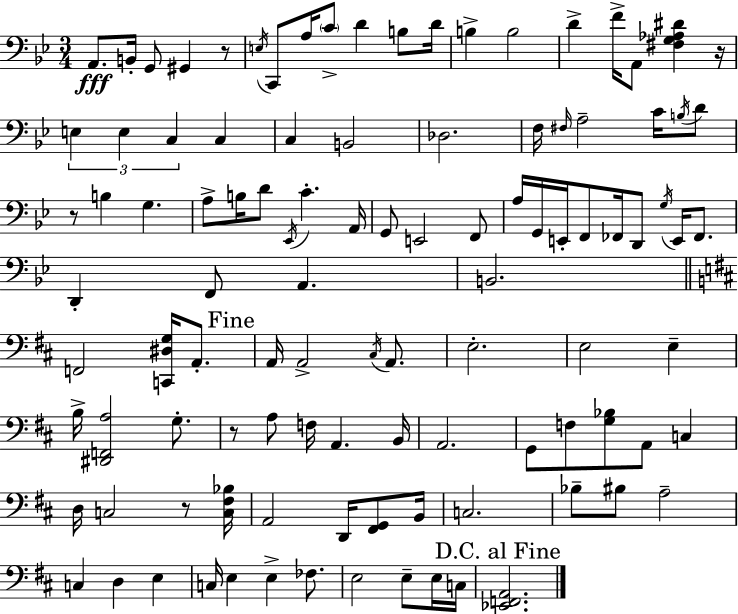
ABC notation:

X:1
T:
M:3/4
L:1/8
K:Gm clef=bass
!fff!A,,3/2 .=B,,/2 G,, ^G,,2 z | {/=E,/2} C,, A,/2 !accent!C D2 =B, D/2 | !accent!=B,2 =B,4 | !accent!D2 !accent!F/2 A,, [^F,G,_A,^D]2 z/2 |
(3=E,2 =E,2 C,2 C,2 | C,2 =B,,4 | _D,6 | F,/2 {^F,/2} !tenuto!A,4 C/2 {/=B,/2} D |
z =B,2 G,3 | !accent!A, =B,/2 D {/E,,/2} .C3 A,,/2 | G,, =E,,4 F,, | A,/2 G,,/2 .=E,,/2 F,, _F,,/2 D,, {/G,/2} =E,,/2 _F,,3/2 |
.D,,2 F,, A,,3 | =B,,6 ||
K:D clef=bass
=F,,4 [=C,,^D,G,]/2 .A,,3/2 "^Fine"| A,,/2 !accent!A,,4 {/C,/2} A,,3/2 | .E,6 | E,4 !tenuto!E,2 |
!accent!B,/2 [^D,,=F,,A,]4 .G,3/2 | z A, =F,/2 A,,3 B,,/2 | A,,6 | G,, =F, [G,_B,] A,, =C,2 |
D,/2 =C,4 z [=C,F,_B,]/2 | A,,4 D,,/2 [F,,G,,] B,,/2 | =C,6 | !tenuto!_B, ^B, !tenuto!A,4 |
=C,2 D,2 E,2 | =C,/2 E,2 !accent!E,2 _F,3/2 | E,4 !tenuto!E, E,/2 =C,/2 | [_E,,=F,,A,,]6 "^D.C. al Fine"|]